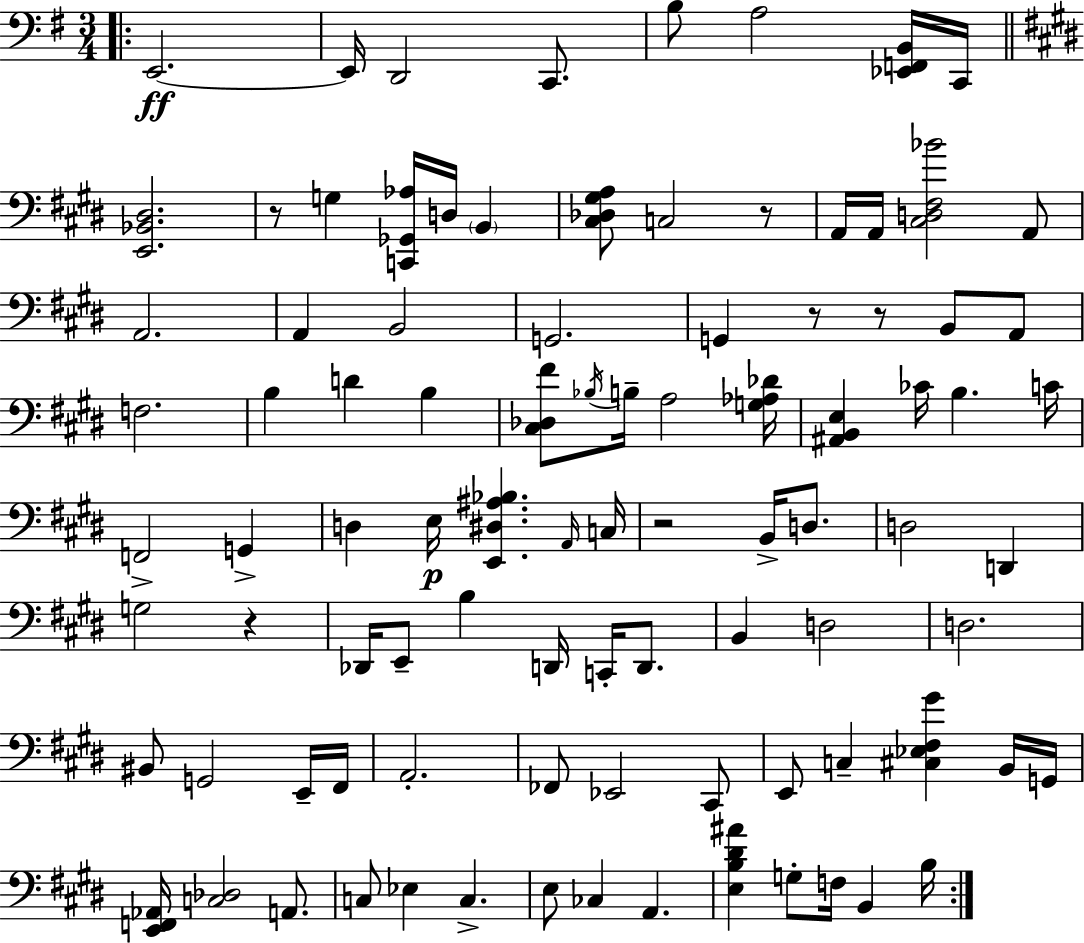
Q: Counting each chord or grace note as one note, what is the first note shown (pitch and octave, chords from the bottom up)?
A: E2